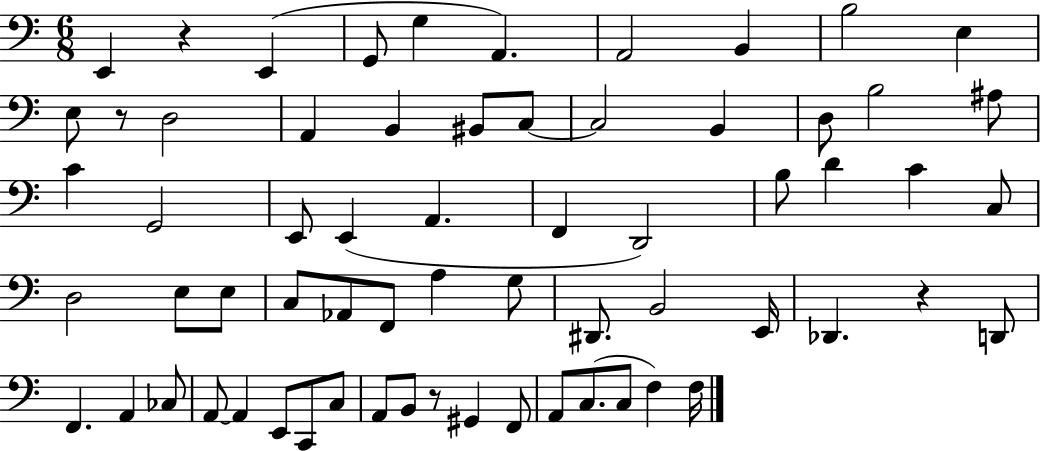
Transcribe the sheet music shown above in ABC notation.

X:1
T:
M:6/8
L:1/8
K:C clef=bass
E,,2 z2 (E,,2 | G,, G,2 A,,3) | A,,4 B,,2 | B,4 E,2 |
E, z D,4 | A,,2 B,,2 ^B,, C,- | C,4 B,,2 | D, B,4 ^A, |
C2 G,,4 | E,, (E,,2 A,,3 | F,,2 D,,4) | B, D2 C2 C, |
D,4 E, E, | C, _A,, F,, =A,2 G, | ^D,,3/2 B,,4 E,,/2 | _D,,3 z2 =D,, |
F,,3 A,,2 _C, | A,,- A,,2 E,, C,, C, | A,, B,, z ^G,,2 F,, | A,, (C,3/2 C, F,2) F,/2 |]